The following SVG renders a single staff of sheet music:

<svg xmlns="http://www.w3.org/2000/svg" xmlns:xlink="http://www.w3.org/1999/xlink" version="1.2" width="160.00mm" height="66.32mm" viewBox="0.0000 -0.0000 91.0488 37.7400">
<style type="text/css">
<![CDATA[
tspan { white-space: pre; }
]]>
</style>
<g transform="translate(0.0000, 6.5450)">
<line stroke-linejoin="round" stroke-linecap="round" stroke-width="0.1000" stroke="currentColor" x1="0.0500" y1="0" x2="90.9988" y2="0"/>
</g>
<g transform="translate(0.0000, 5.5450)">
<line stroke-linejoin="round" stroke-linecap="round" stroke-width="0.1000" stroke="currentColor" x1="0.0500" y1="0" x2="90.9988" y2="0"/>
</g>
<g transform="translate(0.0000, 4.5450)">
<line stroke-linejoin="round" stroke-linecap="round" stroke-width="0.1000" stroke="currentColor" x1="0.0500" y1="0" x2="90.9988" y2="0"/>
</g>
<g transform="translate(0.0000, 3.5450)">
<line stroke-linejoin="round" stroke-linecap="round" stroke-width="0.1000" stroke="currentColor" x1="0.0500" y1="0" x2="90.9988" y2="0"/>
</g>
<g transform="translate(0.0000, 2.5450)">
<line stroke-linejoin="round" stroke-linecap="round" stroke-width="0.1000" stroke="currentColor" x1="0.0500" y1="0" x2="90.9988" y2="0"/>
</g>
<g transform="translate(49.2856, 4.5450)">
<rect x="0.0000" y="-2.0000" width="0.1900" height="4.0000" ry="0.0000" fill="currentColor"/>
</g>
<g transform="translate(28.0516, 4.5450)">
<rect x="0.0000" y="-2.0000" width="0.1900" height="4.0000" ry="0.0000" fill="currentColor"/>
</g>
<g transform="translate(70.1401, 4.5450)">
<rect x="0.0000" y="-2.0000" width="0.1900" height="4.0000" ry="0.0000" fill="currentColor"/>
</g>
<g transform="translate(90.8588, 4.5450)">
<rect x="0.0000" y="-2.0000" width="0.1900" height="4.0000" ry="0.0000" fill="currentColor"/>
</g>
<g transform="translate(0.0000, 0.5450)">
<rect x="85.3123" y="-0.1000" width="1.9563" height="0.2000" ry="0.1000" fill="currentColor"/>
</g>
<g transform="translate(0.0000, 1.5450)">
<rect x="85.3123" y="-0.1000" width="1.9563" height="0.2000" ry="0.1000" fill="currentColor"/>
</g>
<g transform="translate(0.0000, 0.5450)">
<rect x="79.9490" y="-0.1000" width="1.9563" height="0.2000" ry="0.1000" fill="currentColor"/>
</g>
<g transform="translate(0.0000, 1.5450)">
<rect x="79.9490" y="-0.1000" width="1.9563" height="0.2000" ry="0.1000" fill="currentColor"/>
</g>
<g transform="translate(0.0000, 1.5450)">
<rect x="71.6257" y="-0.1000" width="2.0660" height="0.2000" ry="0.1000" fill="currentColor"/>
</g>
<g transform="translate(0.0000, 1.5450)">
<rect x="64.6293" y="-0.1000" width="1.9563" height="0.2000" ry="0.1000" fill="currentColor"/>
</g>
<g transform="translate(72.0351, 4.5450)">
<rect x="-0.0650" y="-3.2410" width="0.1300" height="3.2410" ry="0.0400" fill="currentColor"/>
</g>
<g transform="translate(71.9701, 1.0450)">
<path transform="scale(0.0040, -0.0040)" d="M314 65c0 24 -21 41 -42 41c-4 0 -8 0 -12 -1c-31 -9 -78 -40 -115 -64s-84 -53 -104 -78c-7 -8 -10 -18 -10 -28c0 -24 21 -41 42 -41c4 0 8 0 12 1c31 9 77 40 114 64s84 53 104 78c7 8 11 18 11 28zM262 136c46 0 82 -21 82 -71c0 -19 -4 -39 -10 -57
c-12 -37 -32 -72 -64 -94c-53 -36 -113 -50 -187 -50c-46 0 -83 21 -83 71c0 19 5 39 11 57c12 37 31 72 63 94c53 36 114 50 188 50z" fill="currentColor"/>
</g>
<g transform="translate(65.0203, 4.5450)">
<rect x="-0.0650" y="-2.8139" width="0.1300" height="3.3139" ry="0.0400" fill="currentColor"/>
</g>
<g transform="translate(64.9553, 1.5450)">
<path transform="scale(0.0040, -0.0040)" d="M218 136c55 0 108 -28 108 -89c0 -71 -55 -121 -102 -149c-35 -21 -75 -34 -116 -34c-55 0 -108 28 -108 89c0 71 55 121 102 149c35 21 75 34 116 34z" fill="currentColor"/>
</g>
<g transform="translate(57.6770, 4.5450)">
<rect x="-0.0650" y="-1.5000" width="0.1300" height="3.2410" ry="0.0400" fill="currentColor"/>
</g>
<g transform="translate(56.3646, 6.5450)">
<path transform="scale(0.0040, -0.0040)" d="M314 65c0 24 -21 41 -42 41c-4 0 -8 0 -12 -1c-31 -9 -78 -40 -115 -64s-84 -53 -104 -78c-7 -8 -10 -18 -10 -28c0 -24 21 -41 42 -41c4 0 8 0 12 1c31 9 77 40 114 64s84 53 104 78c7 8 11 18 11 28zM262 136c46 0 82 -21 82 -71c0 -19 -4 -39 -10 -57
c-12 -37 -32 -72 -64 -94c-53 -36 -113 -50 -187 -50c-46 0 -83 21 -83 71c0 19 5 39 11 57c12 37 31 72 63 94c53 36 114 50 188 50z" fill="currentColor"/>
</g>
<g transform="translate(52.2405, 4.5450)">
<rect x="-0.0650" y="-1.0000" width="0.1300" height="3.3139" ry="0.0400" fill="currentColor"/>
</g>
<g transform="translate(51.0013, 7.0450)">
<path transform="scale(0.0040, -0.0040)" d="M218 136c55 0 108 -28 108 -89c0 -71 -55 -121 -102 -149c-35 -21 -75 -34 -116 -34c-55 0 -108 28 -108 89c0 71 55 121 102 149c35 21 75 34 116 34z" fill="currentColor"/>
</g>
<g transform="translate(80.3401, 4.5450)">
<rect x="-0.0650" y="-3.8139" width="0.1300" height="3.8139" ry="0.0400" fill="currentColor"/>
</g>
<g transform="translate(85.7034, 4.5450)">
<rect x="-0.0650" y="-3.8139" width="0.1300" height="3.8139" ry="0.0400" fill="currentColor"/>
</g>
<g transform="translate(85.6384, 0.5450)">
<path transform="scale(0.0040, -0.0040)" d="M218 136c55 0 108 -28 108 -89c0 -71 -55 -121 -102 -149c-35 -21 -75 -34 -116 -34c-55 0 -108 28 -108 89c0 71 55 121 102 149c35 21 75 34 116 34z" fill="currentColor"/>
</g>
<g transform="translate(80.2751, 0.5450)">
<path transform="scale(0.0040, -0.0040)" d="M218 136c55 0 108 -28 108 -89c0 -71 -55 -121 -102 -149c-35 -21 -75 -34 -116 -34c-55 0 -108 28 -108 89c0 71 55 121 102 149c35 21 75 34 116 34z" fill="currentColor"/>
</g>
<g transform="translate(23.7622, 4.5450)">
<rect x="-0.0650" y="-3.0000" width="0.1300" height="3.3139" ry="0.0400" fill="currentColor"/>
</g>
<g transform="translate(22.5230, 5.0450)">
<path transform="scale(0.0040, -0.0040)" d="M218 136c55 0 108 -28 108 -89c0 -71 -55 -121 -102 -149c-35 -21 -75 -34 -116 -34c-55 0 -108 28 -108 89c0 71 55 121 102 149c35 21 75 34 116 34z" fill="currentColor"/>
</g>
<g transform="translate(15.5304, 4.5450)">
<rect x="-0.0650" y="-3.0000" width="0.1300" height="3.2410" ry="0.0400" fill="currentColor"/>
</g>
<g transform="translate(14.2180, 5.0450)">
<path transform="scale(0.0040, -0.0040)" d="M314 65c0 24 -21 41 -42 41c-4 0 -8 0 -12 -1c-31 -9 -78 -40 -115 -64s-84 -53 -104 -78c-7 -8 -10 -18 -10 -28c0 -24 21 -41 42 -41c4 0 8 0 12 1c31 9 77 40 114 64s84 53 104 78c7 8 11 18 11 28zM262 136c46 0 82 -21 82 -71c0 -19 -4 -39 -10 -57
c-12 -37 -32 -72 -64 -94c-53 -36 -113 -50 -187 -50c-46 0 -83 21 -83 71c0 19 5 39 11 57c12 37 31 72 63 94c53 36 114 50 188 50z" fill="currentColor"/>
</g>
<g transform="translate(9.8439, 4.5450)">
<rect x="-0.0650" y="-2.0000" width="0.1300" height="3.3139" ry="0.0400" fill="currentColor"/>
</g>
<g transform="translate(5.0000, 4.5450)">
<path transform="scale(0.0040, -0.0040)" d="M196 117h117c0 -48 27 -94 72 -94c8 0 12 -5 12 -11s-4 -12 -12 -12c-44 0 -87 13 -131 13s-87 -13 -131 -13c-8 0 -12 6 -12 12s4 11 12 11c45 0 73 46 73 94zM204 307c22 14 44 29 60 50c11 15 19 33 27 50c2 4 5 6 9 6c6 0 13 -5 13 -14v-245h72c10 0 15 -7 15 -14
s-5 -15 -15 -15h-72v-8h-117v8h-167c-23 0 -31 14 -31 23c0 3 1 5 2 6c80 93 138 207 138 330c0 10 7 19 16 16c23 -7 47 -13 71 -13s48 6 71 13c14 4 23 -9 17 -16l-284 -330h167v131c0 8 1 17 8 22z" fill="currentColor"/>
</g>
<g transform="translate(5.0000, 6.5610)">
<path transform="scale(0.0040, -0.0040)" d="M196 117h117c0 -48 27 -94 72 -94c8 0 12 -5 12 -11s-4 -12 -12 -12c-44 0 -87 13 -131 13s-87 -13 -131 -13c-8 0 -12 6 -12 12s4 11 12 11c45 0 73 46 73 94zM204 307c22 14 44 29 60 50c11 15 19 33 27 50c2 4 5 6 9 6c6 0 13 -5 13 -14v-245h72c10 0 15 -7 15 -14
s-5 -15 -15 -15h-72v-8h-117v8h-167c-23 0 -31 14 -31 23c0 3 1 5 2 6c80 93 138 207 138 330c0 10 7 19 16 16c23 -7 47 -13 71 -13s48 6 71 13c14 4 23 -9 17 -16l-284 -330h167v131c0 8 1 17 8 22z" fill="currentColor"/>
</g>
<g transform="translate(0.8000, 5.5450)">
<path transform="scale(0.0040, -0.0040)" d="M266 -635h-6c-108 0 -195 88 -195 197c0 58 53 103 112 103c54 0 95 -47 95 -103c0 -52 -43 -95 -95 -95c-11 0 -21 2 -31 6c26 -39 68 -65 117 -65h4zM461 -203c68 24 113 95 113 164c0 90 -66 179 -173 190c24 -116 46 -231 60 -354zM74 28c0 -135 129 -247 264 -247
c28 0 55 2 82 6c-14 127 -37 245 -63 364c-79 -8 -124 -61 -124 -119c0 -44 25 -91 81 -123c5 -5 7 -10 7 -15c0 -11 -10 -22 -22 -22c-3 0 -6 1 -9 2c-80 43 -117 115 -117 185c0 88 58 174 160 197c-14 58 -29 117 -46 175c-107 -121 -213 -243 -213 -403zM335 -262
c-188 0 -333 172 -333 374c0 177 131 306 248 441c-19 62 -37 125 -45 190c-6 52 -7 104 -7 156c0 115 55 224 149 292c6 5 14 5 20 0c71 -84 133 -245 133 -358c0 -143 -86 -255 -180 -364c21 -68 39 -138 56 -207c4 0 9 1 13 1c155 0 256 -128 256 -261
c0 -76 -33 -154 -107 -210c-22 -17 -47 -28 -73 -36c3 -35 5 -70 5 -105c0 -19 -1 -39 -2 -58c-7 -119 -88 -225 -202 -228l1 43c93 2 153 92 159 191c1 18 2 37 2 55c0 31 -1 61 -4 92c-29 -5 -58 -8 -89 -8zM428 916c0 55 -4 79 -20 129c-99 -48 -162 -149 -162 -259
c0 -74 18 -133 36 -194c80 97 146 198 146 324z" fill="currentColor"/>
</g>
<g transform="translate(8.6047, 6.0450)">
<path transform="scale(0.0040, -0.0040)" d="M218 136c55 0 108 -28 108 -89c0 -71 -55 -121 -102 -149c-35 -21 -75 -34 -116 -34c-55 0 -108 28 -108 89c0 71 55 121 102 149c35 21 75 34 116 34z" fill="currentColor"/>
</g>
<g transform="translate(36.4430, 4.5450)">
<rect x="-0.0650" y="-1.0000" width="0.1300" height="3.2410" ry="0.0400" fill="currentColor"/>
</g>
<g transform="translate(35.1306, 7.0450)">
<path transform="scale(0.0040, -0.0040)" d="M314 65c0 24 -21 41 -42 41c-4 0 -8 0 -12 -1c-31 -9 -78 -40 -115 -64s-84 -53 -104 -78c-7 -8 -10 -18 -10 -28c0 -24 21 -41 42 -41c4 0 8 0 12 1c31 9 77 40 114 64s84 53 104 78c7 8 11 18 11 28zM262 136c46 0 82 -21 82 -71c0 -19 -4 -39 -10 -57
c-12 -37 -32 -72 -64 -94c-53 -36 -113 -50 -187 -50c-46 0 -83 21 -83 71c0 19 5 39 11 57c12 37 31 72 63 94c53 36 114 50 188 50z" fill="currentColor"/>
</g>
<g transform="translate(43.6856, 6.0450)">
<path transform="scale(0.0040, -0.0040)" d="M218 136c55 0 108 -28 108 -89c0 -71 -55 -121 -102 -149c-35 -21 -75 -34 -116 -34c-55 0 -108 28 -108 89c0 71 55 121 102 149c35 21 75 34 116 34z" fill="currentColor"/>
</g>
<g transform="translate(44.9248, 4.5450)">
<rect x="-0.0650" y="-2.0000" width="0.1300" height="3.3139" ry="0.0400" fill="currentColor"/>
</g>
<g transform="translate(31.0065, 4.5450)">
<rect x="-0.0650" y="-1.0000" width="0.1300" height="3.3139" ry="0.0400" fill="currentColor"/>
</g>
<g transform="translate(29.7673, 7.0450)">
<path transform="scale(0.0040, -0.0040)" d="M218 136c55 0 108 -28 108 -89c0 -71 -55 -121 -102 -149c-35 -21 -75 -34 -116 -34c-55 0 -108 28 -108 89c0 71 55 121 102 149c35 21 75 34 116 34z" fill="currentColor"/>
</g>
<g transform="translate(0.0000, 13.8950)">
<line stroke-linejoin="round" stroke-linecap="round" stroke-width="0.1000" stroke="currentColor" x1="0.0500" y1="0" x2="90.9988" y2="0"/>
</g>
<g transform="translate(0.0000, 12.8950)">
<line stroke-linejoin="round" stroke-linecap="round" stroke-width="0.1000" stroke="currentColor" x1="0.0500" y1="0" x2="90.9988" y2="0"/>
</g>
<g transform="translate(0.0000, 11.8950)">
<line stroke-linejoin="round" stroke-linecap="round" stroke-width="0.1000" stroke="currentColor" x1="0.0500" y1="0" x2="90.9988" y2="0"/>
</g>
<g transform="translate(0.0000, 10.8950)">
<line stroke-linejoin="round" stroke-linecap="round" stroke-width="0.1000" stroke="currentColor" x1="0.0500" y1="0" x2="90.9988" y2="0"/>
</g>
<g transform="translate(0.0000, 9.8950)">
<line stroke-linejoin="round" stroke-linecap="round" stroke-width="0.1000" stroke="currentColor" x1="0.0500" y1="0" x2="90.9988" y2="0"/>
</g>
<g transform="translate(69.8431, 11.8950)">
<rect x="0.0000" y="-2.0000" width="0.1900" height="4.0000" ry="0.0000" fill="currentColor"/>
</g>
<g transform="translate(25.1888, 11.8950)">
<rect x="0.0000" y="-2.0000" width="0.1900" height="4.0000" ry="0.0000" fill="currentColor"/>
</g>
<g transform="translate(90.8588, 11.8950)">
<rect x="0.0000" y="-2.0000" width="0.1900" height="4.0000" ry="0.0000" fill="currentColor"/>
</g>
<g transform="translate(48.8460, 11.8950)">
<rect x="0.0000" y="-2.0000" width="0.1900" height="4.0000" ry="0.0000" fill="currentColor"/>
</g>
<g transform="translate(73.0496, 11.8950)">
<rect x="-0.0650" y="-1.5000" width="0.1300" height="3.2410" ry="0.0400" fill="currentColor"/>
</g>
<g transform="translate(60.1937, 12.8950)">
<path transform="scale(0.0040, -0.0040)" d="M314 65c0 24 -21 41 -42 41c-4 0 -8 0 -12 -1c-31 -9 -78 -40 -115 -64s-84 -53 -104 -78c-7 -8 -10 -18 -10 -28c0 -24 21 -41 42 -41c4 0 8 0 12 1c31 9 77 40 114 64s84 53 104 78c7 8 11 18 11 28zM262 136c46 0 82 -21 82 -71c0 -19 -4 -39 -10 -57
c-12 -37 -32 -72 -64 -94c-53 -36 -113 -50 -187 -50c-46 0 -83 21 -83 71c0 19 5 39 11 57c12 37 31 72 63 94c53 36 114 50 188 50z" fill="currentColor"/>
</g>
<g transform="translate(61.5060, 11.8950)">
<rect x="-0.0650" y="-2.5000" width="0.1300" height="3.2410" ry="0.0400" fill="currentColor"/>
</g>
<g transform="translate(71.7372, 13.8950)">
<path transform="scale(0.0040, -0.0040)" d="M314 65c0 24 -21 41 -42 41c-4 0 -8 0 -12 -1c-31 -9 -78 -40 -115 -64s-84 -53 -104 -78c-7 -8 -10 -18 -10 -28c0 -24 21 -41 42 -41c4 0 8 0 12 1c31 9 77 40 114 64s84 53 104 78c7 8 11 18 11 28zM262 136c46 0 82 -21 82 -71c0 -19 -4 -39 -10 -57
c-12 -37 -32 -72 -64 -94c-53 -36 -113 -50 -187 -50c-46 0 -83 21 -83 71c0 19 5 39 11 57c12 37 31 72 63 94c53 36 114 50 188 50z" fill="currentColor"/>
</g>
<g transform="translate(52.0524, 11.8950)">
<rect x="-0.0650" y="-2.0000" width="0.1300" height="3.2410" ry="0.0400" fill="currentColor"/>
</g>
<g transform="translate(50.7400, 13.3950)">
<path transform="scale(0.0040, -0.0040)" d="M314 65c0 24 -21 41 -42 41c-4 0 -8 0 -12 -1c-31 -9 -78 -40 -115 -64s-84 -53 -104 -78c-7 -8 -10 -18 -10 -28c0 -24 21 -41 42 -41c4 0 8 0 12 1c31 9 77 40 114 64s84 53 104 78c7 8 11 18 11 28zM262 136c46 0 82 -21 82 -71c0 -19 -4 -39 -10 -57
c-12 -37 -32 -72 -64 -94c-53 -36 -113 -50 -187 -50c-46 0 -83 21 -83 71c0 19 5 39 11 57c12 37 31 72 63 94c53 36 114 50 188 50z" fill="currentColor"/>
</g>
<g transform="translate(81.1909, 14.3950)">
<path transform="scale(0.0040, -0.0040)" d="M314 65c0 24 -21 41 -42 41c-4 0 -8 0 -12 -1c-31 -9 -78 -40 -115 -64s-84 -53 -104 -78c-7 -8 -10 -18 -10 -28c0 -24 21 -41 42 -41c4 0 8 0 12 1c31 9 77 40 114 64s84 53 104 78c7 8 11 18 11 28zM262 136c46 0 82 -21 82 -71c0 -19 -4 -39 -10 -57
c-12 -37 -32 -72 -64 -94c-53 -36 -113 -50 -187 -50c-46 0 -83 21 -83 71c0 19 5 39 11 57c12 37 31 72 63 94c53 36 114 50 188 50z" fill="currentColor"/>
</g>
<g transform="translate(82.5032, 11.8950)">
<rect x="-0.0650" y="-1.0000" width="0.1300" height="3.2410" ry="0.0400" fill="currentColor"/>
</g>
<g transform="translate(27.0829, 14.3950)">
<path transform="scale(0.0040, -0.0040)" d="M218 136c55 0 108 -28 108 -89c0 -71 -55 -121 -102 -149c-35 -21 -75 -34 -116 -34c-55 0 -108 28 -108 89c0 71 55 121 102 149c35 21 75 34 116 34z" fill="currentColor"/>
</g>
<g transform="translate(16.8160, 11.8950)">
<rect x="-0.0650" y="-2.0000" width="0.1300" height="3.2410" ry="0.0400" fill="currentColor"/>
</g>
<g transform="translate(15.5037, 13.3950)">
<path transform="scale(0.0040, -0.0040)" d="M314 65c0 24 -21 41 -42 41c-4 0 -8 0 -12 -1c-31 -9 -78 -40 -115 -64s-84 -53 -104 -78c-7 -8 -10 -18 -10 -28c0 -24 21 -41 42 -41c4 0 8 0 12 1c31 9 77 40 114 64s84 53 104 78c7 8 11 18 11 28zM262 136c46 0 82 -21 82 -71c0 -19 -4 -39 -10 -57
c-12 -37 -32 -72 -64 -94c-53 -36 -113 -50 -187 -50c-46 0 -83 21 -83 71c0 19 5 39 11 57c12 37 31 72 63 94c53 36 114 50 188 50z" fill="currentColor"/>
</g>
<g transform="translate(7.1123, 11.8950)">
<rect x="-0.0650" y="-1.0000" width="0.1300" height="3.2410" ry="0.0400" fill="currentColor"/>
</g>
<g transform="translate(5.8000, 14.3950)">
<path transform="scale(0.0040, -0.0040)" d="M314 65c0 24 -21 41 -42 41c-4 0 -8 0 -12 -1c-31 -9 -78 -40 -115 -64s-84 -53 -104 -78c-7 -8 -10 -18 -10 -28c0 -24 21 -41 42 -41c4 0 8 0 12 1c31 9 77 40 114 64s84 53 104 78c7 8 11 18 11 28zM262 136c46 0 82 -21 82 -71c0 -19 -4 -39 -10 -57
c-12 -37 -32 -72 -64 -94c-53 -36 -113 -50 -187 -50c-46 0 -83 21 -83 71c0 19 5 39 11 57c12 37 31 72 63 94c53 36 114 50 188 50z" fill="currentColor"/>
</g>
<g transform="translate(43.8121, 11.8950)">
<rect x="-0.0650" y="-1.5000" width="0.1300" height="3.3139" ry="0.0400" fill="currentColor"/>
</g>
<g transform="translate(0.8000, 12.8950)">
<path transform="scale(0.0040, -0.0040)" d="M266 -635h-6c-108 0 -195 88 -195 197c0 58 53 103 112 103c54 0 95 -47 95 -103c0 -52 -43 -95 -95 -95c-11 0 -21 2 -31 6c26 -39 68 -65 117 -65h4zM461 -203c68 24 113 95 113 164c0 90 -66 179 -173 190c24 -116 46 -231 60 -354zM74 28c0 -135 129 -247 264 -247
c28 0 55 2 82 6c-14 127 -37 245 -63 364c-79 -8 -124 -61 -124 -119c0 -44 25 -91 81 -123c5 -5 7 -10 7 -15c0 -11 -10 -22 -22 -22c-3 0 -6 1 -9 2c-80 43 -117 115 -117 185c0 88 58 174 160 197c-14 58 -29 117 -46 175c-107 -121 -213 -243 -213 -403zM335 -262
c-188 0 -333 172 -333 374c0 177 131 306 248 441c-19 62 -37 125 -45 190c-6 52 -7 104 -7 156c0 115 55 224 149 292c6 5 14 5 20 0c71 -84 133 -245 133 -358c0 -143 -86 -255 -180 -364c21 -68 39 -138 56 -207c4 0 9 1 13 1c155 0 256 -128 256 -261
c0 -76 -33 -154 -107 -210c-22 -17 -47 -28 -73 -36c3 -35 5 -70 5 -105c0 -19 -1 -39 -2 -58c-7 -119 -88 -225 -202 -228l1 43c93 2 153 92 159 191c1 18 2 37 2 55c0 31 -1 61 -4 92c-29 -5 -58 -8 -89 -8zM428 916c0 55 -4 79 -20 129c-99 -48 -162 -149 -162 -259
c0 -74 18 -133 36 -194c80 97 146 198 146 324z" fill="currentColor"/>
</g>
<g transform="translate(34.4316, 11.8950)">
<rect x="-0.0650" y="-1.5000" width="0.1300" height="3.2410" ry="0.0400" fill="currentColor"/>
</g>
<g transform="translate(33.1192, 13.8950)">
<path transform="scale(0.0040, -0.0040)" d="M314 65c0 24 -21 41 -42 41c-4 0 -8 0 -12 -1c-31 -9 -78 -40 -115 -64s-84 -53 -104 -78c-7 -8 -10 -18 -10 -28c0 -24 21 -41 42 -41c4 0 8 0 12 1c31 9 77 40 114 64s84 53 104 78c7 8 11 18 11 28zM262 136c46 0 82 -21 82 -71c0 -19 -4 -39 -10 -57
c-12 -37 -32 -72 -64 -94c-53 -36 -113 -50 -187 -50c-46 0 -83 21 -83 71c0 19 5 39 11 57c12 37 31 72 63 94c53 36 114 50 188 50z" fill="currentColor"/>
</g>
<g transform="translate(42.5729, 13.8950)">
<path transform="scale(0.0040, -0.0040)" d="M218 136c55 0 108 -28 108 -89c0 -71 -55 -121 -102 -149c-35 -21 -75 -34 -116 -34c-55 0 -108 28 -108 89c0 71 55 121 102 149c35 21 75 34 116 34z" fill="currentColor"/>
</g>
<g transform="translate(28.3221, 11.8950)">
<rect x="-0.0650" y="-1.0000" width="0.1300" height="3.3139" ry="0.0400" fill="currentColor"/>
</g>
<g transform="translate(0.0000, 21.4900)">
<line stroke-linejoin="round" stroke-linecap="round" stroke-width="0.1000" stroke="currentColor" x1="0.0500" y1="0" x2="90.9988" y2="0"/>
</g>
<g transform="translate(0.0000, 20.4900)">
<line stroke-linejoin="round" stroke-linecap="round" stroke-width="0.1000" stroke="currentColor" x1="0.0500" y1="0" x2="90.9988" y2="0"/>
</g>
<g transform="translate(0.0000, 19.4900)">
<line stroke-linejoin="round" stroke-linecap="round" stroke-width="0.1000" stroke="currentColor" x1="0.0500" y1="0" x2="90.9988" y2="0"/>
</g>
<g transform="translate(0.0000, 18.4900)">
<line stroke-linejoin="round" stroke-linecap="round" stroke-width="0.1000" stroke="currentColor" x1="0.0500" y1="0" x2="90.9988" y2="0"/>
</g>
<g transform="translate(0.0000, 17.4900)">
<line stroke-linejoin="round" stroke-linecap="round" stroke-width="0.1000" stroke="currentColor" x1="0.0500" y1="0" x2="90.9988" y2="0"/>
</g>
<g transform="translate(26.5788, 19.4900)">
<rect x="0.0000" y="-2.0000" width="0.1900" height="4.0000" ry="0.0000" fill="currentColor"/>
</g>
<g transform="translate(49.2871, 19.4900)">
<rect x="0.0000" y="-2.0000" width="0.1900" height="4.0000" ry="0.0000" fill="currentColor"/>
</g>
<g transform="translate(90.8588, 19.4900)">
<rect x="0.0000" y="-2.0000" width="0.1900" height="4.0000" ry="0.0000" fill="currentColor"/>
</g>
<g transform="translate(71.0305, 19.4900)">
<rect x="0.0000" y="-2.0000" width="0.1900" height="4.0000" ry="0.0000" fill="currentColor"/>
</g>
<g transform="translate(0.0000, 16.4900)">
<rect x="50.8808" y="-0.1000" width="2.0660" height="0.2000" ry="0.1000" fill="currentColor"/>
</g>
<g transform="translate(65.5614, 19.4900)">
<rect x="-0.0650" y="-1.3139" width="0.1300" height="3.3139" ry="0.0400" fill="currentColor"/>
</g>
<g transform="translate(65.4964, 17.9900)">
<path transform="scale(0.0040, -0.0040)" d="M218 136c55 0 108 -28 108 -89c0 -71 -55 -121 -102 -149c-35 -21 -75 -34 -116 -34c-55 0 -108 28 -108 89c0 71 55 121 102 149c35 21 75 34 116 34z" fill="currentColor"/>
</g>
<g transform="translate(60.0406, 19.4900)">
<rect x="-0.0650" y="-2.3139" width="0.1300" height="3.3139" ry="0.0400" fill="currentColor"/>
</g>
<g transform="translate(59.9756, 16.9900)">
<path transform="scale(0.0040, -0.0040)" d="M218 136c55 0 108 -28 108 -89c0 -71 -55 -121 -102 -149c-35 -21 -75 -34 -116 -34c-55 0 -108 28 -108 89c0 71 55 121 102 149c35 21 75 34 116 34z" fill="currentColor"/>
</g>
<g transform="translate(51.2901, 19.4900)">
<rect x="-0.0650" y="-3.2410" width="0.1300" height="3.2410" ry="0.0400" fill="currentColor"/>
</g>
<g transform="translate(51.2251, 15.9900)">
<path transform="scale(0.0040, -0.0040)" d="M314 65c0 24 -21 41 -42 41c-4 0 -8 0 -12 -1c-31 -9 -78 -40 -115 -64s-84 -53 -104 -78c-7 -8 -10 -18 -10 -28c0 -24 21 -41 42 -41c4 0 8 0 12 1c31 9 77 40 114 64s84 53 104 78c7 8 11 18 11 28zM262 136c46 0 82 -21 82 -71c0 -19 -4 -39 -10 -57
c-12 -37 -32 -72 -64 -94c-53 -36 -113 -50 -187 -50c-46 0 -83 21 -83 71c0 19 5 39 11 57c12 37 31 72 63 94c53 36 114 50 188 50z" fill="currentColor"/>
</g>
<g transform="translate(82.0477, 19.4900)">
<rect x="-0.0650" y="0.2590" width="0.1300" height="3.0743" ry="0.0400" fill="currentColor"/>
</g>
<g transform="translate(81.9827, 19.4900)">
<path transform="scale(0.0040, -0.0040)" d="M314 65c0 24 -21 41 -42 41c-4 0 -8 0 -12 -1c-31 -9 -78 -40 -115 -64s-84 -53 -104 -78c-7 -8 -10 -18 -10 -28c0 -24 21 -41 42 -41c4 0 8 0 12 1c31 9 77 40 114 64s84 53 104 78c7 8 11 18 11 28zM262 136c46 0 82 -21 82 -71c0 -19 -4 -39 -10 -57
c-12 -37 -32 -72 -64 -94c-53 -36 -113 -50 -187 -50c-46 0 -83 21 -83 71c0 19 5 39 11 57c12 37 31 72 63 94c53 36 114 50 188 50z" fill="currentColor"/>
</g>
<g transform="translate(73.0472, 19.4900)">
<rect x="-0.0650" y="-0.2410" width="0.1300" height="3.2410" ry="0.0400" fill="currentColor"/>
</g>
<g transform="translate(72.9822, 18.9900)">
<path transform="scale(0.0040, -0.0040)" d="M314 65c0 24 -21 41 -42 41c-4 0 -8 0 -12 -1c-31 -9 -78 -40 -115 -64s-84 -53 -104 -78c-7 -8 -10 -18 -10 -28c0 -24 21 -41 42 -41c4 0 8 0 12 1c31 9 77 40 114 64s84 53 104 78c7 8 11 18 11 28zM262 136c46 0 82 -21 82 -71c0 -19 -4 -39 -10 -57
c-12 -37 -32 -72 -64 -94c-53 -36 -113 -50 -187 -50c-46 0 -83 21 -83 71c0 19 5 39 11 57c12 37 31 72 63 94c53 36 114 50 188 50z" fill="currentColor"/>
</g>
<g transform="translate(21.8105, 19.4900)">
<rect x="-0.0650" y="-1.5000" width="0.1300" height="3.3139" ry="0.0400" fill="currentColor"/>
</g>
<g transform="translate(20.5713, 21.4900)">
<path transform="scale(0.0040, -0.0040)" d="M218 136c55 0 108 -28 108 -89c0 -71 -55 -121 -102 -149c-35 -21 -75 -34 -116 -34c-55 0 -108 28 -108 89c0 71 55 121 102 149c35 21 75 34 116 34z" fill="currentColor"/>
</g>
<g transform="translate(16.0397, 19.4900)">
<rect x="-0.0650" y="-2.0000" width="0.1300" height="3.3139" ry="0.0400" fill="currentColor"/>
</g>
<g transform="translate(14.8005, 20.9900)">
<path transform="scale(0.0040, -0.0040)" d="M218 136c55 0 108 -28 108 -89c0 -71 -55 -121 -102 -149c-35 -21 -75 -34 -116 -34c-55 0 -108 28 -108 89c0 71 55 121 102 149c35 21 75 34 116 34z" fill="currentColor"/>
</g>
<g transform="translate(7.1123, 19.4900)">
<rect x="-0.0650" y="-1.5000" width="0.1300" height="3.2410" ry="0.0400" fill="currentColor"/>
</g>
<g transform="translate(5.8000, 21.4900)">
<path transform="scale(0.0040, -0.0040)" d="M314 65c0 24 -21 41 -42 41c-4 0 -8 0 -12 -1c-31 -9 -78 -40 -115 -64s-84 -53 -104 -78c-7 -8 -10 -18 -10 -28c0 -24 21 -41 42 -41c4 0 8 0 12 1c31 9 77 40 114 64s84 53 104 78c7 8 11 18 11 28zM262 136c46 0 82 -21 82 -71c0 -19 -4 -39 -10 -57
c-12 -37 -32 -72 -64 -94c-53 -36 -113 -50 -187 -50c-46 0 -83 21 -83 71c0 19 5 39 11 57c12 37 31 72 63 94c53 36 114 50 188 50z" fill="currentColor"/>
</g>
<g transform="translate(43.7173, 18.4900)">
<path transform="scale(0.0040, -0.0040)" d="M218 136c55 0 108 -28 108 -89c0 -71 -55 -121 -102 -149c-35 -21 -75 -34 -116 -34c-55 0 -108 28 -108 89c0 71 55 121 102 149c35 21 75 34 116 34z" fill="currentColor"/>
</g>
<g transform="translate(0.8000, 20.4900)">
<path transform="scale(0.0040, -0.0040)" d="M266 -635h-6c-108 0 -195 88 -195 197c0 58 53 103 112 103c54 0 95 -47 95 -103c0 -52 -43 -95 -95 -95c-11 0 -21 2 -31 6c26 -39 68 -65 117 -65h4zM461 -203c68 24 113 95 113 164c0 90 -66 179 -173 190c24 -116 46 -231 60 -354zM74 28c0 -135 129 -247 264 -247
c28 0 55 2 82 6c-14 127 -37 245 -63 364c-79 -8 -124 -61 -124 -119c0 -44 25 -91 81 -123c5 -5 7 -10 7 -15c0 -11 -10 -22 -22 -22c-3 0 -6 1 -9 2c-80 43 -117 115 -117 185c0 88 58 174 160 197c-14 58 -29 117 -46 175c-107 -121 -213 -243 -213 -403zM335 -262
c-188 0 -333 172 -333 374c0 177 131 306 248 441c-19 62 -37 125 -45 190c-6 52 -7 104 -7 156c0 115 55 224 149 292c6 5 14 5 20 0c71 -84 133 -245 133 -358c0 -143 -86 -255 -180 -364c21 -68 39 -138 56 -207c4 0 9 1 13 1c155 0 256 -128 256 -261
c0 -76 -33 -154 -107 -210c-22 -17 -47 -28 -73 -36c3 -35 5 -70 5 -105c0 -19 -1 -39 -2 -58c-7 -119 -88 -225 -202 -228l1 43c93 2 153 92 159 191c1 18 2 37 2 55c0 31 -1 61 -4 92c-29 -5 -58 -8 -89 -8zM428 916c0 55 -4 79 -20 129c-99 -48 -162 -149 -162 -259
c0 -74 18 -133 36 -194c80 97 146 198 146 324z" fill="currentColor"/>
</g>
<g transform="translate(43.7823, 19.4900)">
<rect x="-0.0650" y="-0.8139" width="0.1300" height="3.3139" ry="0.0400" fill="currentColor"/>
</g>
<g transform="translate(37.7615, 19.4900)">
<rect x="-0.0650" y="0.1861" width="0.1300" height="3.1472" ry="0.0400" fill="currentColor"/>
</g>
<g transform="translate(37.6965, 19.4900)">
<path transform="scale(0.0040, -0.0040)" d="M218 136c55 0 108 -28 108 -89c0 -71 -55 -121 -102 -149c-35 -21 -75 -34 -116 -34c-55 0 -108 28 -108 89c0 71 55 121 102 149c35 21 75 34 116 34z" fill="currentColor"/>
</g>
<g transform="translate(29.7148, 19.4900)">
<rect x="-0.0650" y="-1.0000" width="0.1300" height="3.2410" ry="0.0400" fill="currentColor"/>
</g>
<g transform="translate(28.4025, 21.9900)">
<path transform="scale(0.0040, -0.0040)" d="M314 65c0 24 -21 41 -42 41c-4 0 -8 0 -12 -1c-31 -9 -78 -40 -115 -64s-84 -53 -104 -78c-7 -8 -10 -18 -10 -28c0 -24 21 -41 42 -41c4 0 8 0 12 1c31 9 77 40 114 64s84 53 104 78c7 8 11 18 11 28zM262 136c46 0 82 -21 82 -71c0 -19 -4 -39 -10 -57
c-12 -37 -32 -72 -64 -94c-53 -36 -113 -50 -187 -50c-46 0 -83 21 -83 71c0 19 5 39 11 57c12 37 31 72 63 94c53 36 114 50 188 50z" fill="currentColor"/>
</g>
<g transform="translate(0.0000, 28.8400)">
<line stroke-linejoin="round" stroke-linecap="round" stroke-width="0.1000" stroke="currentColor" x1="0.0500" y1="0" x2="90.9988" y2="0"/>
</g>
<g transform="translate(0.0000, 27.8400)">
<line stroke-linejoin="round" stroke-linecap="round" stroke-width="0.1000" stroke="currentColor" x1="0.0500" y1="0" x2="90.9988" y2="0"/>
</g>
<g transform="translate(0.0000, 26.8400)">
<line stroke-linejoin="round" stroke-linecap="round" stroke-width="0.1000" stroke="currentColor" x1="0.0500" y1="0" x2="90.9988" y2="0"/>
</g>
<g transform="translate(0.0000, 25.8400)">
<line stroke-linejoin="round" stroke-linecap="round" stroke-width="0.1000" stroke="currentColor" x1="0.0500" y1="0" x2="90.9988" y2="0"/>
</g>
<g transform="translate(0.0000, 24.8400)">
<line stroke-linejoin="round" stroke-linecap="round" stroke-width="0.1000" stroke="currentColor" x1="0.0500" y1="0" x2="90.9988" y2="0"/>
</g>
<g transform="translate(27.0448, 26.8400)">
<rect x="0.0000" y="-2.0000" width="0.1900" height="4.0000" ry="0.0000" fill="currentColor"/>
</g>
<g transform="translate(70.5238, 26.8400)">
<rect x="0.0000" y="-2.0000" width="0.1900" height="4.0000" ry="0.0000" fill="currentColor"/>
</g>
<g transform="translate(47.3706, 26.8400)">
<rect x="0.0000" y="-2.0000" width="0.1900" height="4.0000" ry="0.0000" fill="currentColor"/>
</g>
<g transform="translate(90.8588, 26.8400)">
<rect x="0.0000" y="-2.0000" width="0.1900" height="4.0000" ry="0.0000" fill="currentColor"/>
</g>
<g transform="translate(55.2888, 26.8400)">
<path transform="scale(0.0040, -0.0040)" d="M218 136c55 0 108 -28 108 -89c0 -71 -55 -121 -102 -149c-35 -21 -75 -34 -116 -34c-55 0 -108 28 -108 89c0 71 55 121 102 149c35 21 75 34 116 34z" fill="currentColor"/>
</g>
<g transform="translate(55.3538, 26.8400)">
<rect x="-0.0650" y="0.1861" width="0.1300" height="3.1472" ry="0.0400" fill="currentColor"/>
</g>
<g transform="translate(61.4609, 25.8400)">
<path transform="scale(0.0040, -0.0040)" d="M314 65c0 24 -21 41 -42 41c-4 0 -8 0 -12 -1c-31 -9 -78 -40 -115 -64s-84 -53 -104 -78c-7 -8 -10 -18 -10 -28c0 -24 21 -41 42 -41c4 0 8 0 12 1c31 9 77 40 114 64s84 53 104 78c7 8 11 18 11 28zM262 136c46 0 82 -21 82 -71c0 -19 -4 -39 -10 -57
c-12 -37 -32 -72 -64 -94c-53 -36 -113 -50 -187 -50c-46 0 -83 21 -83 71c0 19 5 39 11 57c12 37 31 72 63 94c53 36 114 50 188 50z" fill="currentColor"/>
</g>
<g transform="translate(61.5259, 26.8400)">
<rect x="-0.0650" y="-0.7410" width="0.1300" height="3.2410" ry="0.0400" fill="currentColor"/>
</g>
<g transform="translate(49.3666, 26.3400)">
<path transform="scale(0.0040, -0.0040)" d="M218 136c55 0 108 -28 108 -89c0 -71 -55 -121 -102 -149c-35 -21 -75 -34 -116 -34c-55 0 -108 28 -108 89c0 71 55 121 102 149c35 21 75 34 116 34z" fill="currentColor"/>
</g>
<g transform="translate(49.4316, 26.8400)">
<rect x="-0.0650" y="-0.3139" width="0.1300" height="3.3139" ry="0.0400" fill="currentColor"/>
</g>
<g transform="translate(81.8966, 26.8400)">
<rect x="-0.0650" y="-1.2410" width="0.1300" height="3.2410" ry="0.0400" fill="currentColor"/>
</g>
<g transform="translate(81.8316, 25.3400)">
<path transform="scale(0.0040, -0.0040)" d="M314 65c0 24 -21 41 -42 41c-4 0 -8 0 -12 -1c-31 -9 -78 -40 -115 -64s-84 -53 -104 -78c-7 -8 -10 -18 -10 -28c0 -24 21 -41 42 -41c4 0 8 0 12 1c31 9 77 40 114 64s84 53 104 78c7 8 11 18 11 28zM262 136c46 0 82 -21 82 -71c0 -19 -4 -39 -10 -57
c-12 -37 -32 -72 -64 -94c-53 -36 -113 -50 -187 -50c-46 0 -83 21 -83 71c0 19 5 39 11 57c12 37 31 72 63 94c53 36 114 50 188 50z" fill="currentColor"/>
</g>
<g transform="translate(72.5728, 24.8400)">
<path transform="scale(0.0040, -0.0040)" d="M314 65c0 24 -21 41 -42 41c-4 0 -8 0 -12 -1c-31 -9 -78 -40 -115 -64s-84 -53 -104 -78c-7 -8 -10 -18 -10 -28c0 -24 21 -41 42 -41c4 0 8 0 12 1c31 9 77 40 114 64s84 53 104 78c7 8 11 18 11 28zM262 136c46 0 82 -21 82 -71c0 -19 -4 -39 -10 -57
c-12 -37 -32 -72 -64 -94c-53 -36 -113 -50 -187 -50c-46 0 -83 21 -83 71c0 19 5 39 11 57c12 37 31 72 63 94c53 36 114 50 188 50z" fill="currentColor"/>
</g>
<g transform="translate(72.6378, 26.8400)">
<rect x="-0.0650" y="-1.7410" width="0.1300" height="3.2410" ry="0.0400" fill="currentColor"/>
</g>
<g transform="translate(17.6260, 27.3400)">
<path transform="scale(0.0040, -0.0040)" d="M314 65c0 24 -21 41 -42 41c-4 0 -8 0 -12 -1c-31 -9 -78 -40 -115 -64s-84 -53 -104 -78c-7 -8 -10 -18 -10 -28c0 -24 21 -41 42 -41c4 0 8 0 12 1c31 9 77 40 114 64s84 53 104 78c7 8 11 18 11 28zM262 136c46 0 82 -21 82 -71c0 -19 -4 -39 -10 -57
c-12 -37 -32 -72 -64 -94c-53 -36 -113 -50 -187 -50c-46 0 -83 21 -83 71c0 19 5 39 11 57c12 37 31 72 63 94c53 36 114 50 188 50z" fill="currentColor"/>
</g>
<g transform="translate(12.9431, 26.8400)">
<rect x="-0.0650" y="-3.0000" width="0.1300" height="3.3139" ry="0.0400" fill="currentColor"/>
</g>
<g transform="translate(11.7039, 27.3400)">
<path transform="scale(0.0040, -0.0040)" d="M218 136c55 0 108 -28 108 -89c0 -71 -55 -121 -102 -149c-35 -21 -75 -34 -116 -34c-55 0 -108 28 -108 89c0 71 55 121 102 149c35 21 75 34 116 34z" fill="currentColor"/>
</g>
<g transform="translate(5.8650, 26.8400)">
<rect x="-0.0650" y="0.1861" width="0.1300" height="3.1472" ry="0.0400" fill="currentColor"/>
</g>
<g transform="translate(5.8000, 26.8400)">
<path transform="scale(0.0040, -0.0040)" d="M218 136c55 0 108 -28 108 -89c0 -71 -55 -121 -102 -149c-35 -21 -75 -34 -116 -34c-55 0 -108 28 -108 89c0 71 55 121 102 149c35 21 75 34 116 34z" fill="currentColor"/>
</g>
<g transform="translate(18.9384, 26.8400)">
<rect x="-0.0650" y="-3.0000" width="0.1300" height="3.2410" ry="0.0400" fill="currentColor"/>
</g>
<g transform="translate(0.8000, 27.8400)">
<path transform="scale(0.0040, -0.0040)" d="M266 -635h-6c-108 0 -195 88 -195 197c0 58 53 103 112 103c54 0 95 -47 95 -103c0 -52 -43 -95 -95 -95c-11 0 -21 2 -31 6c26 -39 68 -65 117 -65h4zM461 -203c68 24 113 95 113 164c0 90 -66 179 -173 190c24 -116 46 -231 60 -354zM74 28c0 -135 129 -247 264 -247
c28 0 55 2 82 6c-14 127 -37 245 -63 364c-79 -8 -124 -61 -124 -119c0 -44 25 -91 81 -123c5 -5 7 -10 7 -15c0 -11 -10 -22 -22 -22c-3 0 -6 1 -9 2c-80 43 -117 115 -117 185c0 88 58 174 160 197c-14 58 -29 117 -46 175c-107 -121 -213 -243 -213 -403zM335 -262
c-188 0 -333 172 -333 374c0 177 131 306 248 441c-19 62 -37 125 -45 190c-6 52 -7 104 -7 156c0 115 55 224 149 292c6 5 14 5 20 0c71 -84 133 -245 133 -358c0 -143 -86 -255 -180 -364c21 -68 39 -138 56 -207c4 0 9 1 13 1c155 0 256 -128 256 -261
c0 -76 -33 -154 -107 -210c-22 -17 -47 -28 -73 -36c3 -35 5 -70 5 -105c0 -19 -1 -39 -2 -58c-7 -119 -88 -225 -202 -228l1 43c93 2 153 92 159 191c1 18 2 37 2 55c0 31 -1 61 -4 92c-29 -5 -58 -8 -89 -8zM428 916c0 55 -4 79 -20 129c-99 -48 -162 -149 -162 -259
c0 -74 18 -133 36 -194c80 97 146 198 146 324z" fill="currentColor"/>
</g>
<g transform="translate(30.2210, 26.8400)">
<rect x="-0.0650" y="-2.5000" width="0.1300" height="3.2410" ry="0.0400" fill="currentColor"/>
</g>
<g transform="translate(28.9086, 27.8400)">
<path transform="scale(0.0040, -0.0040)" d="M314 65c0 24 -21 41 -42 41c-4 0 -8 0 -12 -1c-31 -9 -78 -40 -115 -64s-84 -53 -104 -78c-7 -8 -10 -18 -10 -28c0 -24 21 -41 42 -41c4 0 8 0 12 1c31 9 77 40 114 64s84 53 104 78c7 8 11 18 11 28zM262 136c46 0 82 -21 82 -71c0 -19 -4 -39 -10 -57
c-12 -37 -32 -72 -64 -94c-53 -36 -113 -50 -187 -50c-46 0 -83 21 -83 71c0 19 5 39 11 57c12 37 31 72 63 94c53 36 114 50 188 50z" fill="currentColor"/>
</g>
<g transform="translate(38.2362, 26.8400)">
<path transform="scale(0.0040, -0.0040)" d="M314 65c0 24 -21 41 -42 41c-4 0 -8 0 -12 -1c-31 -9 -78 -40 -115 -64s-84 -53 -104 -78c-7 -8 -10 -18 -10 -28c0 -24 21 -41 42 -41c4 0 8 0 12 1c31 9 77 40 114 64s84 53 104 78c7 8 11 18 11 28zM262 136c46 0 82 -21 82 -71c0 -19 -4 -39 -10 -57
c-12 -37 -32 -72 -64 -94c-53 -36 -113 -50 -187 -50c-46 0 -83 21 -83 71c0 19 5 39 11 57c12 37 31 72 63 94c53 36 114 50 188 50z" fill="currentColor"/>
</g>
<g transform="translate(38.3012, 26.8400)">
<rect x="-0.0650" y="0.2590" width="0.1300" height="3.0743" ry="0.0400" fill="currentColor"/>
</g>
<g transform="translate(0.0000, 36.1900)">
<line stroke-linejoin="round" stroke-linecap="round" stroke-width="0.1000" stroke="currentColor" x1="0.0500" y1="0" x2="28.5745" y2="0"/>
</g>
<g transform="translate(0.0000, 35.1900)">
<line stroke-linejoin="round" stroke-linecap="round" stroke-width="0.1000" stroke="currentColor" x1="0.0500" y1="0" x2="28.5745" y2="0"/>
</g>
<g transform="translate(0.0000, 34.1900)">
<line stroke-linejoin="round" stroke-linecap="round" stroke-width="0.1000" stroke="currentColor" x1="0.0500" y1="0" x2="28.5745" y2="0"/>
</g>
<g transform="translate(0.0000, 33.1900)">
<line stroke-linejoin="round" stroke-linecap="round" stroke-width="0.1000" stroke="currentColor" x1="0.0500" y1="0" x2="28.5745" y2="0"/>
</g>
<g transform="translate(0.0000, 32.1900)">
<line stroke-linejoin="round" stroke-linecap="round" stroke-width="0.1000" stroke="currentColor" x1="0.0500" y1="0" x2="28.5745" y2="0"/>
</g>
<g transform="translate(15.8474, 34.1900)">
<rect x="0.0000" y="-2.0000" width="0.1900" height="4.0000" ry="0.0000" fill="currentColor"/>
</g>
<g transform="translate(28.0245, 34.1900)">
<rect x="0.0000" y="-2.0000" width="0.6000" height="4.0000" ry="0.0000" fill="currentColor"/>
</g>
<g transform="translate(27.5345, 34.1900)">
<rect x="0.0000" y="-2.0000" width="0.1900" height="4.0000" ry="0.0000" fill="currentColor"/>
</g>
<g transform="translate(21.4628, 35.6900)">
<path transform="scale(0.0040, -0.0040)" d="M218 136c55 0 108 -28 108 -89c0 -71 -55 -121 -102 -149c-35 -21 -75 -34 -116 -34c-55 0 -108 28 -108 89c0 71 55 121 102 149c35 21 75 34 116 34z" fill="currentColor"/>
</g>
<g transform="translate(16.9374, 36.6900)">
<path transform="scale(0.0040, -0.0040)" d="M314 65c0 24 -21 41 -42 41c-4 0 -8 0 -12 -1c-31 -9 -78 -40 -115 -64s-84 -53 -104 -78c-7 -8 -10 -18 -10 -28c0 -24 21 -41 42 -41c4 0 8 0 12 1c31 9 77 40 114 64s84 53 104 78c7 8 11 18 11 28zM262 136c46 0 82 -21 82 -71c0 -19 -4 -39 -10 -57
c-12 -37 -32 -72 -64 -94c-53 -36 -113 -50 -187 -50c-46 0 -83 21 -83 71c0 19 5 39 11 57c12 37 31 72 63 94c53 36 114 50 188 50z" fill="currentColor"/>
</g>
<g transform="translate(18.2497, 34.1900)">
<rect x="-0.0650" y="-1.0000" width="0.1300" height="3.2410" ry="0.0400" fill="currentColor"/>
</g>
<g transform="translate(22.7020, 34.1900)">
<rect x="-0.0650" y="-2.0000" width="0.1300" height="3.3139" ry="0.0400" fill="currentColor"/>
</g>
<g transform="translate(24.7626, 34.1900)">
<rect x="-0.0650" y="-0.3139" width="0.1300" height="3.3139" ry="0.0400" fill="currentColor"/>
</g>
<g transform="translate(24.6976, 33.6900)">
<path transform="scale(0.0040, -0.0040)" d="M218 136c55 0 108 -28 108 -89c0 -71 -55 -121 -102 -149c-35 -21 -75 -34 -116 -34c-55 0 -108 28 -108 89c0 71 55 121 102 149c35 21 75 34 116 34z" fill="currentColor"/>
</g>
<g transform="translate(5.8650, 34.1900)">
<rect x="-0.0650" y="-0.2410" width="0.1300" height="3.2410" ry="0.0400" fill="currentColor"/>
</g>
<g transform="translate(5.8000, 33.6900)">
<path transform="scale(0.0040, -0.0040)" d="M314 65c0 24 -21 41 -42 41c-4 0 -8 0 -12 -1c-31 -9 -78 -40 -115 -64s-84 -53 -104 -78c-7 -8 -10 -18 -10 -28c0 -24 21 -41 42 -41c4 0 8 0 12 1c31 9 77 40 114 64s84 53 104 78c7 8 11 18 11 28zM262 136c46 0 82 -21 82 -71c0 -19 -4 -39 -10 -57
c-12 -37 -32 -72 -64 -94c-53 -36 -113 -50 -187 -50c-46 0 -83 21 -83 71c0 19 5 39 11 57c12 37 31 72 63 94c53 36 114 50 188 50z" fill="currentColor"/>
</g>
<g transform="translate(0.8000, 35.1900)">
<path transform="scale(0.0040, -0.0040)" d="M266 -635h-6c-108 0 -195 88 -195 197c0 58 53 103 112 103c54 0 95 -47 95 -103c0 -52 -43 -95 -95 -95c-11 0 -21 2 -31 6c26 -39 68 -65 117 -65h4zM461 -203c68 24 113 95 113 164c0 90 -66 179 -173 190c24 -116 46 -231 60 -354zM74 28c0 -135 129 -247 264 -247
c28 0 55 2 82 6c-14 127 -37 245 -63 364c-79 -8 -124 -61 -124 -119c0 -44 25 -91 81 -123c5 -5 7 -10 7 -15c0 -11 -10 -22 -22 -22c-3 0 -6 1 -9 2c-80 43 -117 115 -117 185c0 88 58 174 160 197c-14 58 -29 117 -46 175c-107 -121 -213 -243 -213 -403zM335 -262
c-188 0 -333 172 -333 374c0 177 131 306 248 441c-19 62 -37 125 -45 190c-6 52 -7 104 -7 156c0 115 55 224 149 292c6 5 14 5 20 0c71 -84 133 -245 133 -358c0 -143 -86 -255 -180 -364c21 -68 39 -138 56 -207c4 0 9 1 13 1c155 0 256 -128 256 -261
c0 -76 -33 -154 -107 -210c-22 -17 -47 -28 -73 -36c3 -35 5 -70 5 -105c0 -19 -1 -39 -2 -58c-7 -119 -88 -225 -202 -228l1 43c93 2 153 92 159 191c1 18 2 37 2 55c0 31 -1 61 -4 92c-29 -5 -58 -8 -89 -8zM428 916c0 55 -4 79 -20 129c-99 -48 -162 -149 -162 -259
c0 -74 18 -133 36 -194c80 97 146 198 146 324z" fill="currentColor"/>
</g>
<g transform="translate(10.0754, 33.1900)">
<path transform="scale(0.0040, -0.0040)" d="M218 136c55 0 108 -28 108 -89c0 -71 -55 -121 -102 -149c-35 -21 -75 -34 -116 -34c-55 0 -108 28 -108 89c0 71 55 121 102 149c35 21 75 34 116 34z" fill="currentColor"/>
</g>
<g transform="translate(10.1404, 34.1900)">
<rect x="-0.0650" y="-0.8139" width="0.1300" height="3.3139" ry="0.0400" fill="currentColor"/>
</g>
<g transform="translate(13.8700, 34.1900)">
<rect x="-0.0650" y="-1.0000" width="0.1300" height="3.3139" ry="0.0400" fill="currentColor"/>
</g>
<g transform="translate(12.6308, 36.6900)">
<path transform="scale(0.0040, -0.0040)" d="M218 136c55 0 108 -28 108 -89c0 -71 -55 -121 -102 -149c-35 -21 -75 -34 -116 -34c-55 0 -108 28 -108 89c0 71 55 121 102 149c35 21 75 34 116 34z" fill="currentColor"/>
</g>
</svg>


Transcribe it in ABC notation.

X:1
T:
M:4/4
L:1/8
K:C
F2 A4 A2 | D2 D4 F2 | D2 E4 a2 | b4 c'2 c'2 |
D4 F4 | D2 E4 E2 | F4 G4 | E4 D4 |
E4 F2 E2 | D4 B2 d2 | b4 g2 e2 | c4 B4 |
B2 A2 A4 | G4 B4 | c2 B2 d4 | f4 e4 |
c4 d2 D2 | D4 F2 c2 |]